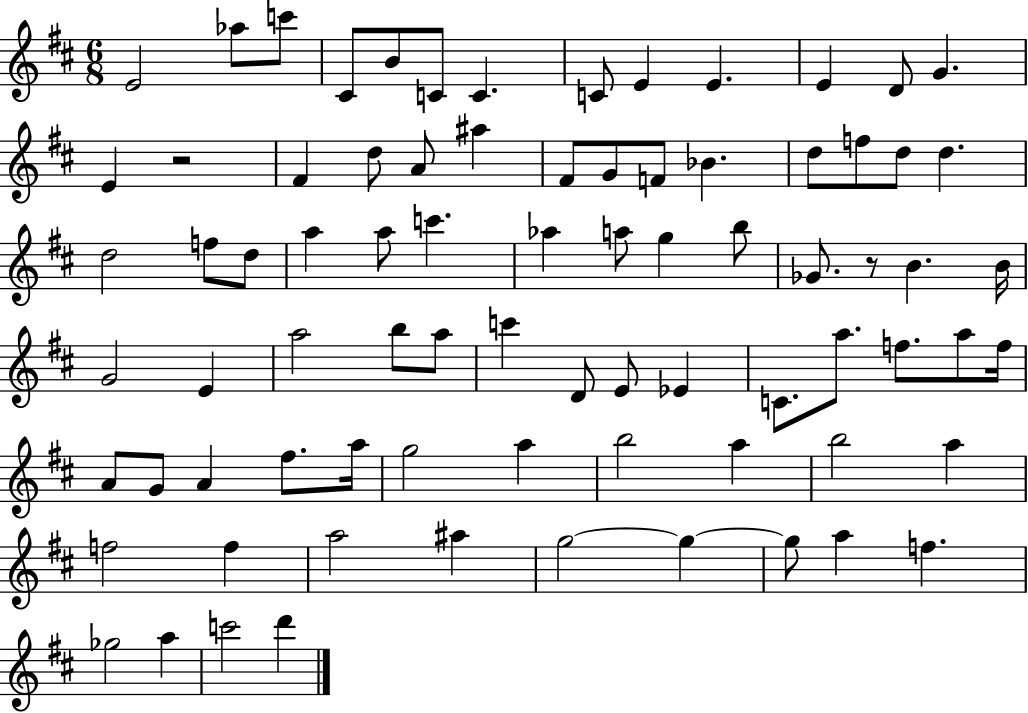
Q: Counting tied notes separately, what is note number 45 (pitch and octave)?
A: C6